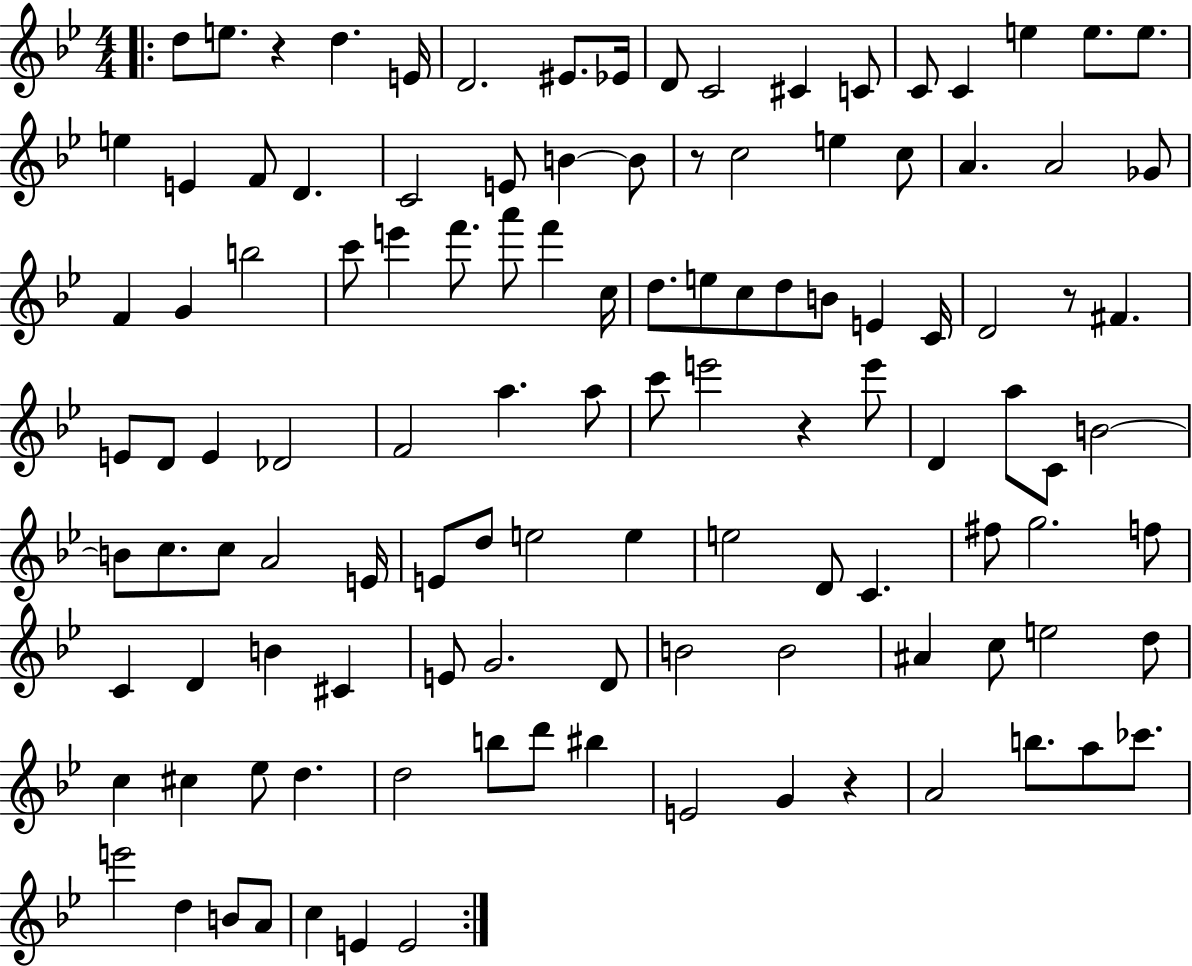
D5/e E5/e. R/q D5/q. E4/s D4/h. E#4/e. Eb4/s D4/e C4/h C#4/q C4/e C4/e C4/q E5/q E5/e. E5/e. E5/q E4/q F4/e D4/q. C4/h E4/e B4/q B4/e R/e C5/h E5/q C5/e A4/q. A4/h Gb4/e F4/q G4/q B5/h C6/e E6/q F6/e. A6/e F6/q C5/s D5/e. E5/e C5/e D5/e B4/e E4/q C4/s D4/h R/e F#4/q. E4/e D4/e E4/q Db4/h F4/h A5/q. A5/e C6/e E6/h R/q E6/e D4/q A5/e C4/e B4/h B4/e C5/e. C5/e A4/h E4/s E4/e D5/e E5/h E5/q E5/h D4/e C4/q. F#5/e G5/h. F5/e C4/q D4/q B4/q C#4/q E4/e G4/h. D4/e B4/h B4/h A#4/q C5/e E5/h D5/e C5/q C#5/q Eb5/e D5/q. D5/h B5/e D6/e B#5/q E4/h G4/q R/q A4/h B5/e. A5/e Cb6/e. E6/h D5/q B4/e A4/e C5/q E4/q E4/h